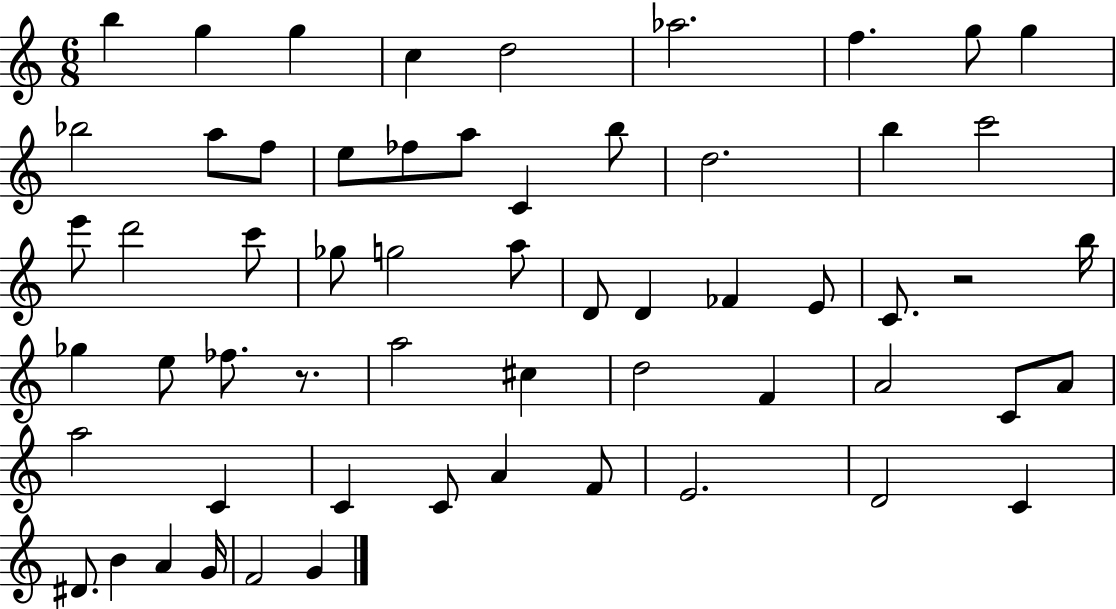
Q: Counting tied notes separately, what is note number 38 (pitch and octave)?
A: D5